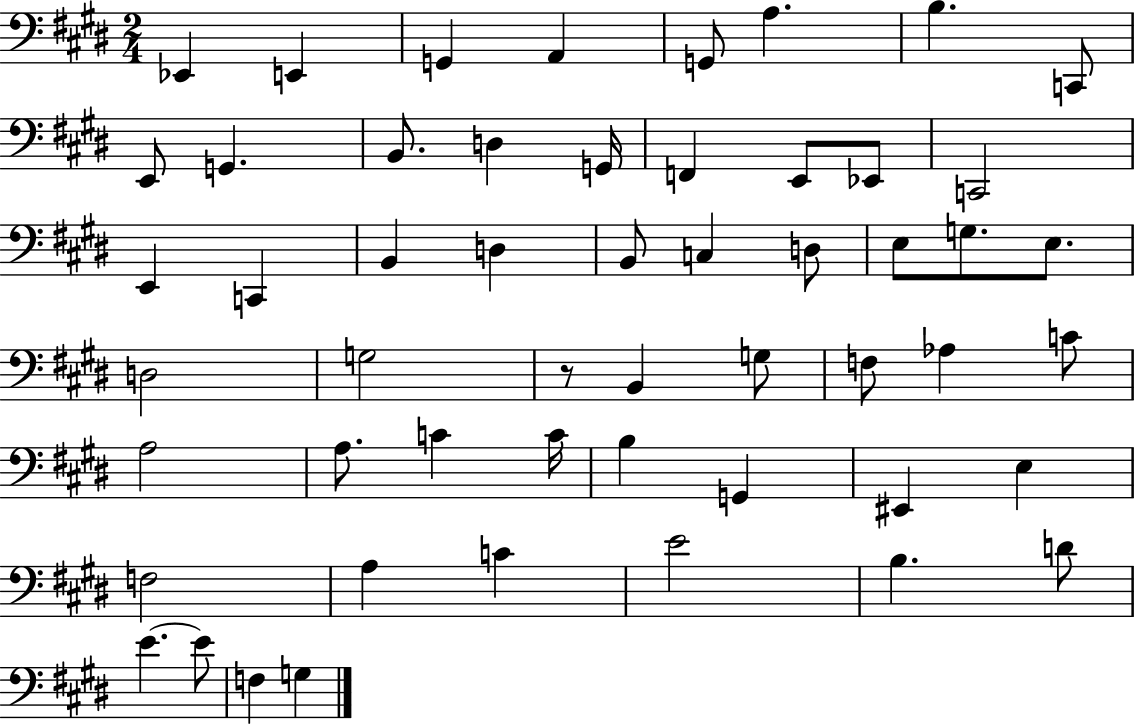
{
  \clef bass
  \numericTimeSignature
  \time 2/4
  \key e \major
  ees,4 e,4 | g,4 a,4 | g,8 a4. | b4. c,8 | \break e,8 g,4. | b,8. d4 g,16 | f,4 e,8 ees,8 | c,2 | \break e,4 c,4 | b,4 d4 | b,8 c4 d8 | e8 g8. e8. | \break d2 | g2 | r8 b,4 g8 | f8 aes4 c'8 | \break a2 | a8. c'4 c'16 | b4 g,4 | eis,4 e4 | \break f2 | a4 c'4 | e'2 | b4. d'8 | \break e'4.~ e'8 | f4 g4 | \bar "|."
}